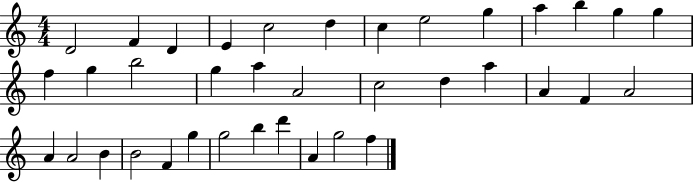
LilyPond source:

{
  \clef treble
  \numericTimeSignature
  \time 4/4
  \key c \major
  d'2 f'4 d'4 | e'4 c''2 d''4 | c''4 e''2 g''4 | a''4 b''4 g''4 g''4 | \break f''4 g''4 b''2 | g''4 a''4 a'2 | c''2 d''4 a''4 | a'4 f'4 a'2 | \break a'4 a'2 b'4 | b'2 f'4 g''4 | g''2 b''4 d'''4 | a'4 g''2 f''4 | \break \bar "|."
}